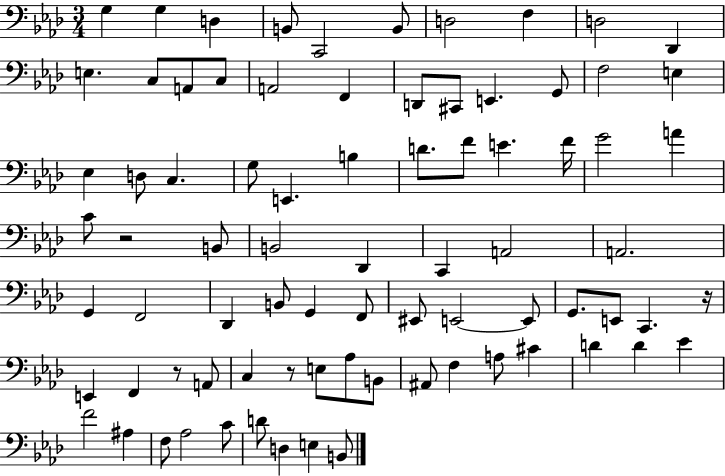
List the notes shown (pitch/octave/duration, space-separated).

G3/q G3/q D3/q B2/e C2/h B2/e D3/h F3/q D3/h Db2/q E3/q. C3/e A2/e C3/e A2/h F2/q D2/e C#2/e E2/q. G2/e F3/h E3/q Eb3/q D3/e C3/q. G3/e E2/q. B3/q D4/e. F4/e E4/q. F4/s G4/h A4/q C4/e R/h B2/e B2/h Db2/q C2/q A2/h A2/h. G2/q F2/h Db2/q B2/e G2/q F2/e E#2/e E2/h E2/e G2/e. E2/e C2/q. R/s E2/q F2/q R/e A2/e C3/q R/e E3/e Ab3/e B2/e A#2/e F3/q A3/e C#4/q D4/q D4/q Eb4/q F4/h A#3/q F3/e Ab3/h C4/e D4/e D3/q E3/q B2/e